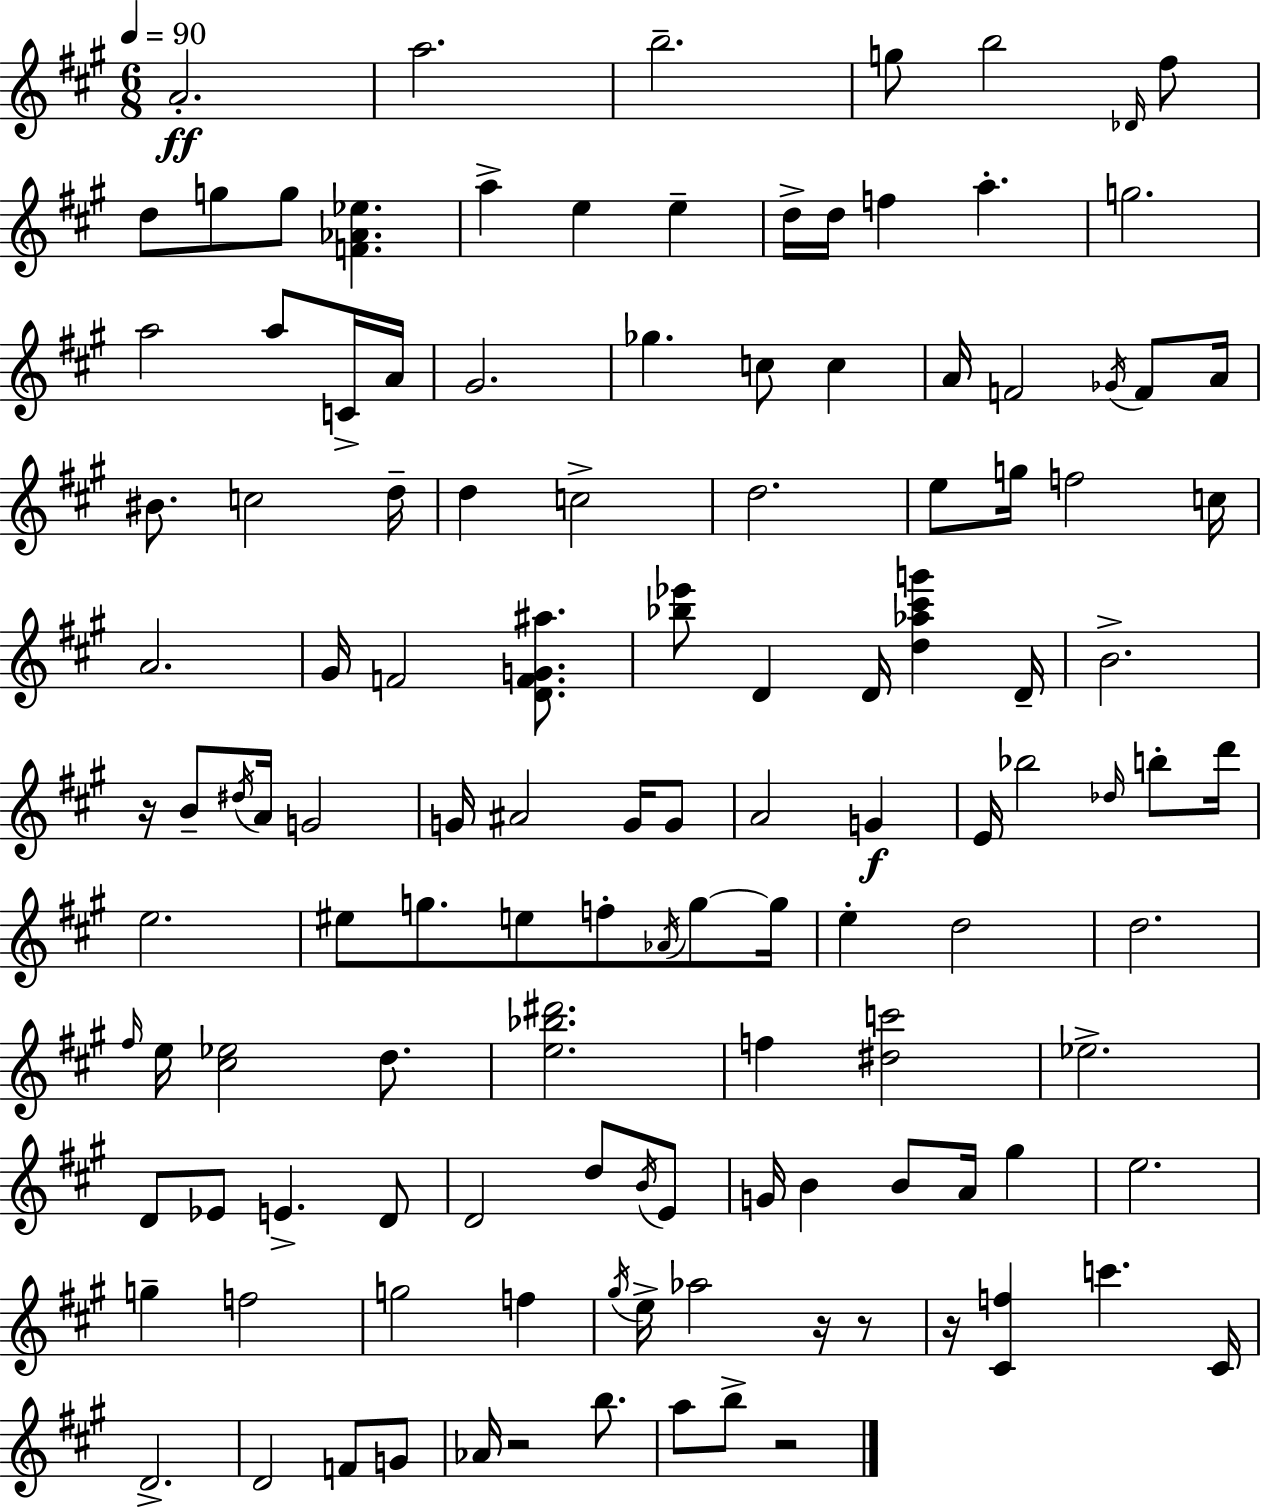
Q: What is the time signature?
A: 6/8